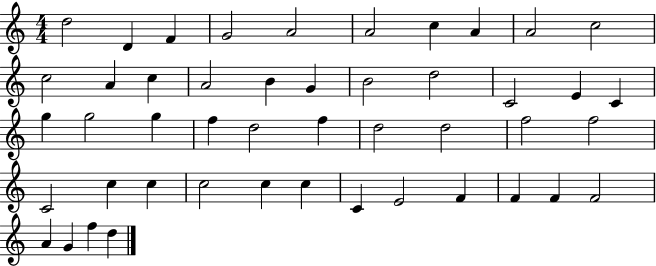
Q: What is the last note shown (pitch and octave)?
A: D5